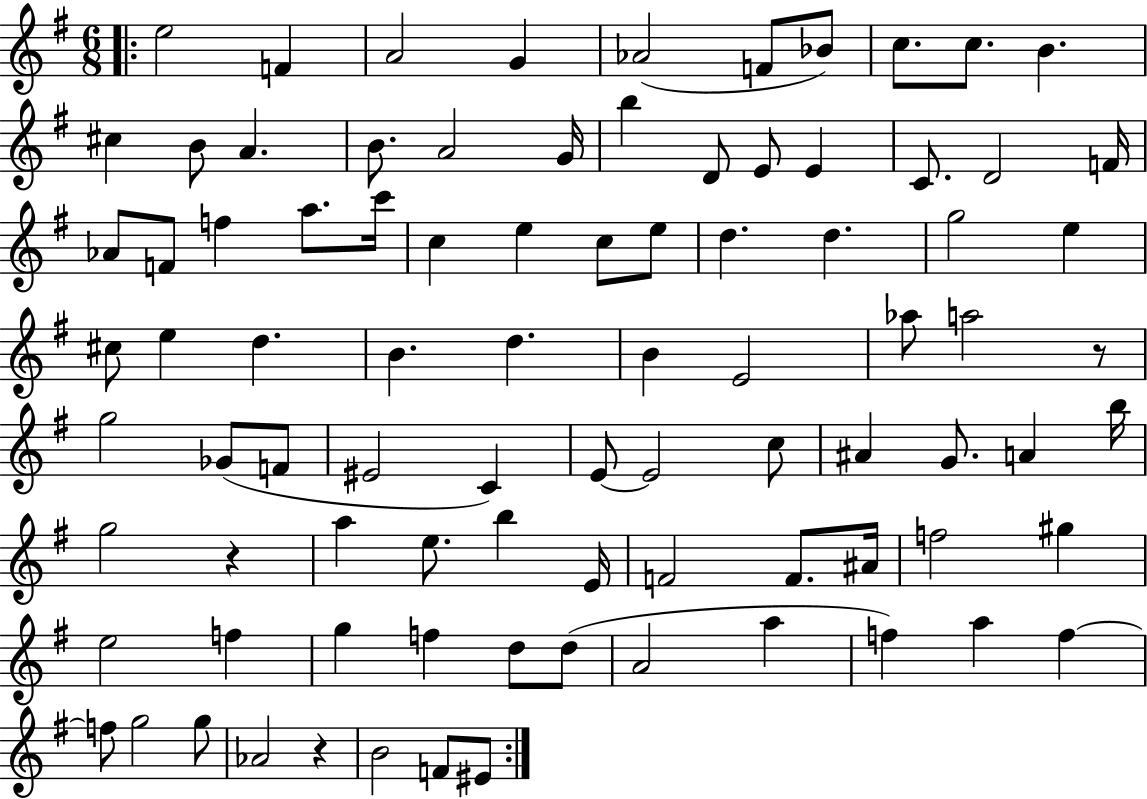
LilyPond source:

{
  \clef treble
  \numericTimeSignature
  \time 6/8
  \key g \major
  \repeat volta 2 { \bar ".|:" e''2 f'4 | a'2 g'4 | aes'2( f'8 bes'8) | c''8. c''8. b'4. | \break cis''4 b'8 a'4. | b'8. a'2 g'16 | b''4 d'8 e'8 e'4 | c'8. d'2 f'16 | \break aes'8 f'8 f''4 a''8. c'''16 | c''4 e''4 c''8 e''8 | d''4. d''4. | g''2 e''4 | \break cis''8 e''4 d''4. | b'4. d''4. | b'4 e'2 | aes''8 a''2 r8 | \break g''2 ges'8( f'8 | eis'2 c'4) | e'8~ e'2 c''8 | ais'4 g'8. a'4 b''16 | \break g''2 r4 | a''4 e''8. b''4 e'16 | f'2 f'8. ais'16 | f''2 gis''4 | \break e''2 f''4 | g''4 f''4 d''8 d''8( | a'2 a''4 | f''4) a''4 f''4~ | \break f''8 g''2 g''8 | aes'2 r4 | b'2 f'8 eis'8 | }
}